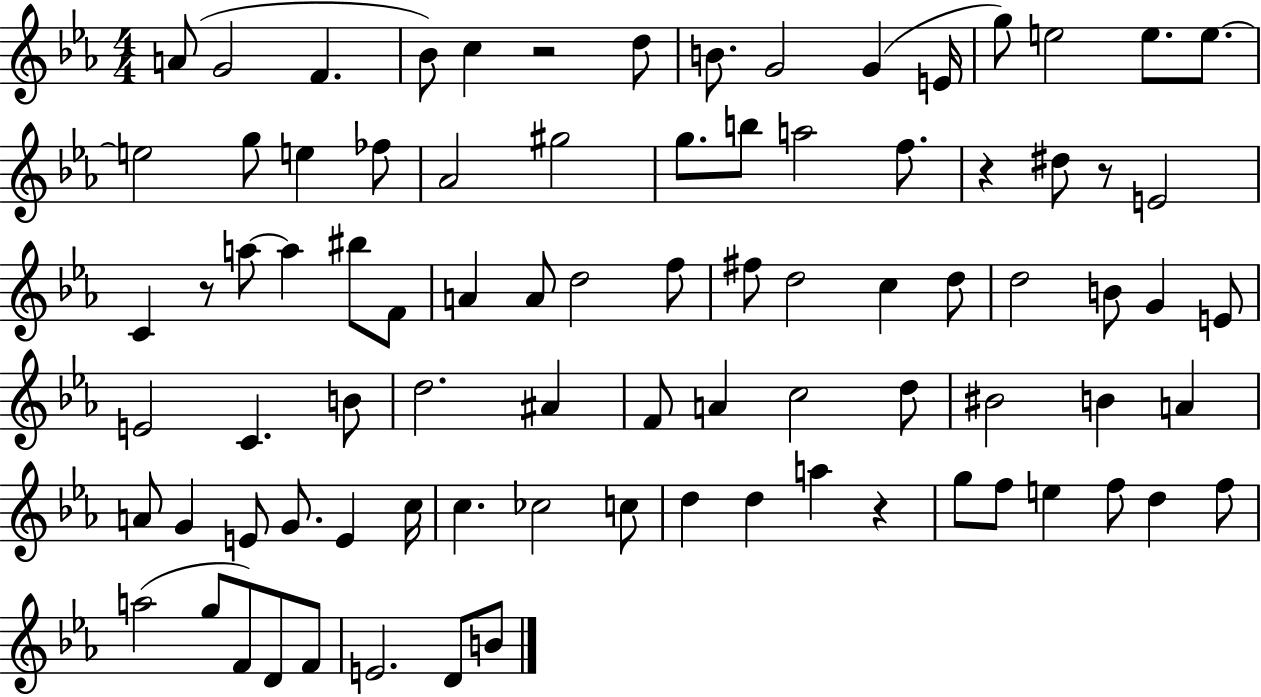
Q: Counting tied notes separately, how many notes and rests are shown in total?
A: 86